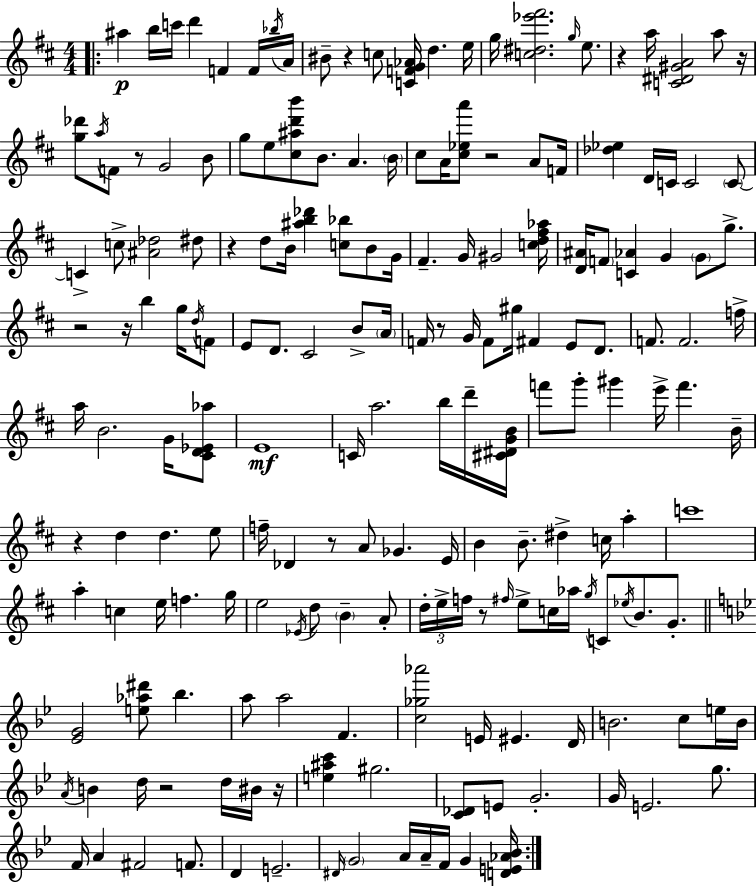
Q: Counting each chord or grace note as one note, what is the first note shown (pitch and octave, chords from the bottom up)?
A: A#5